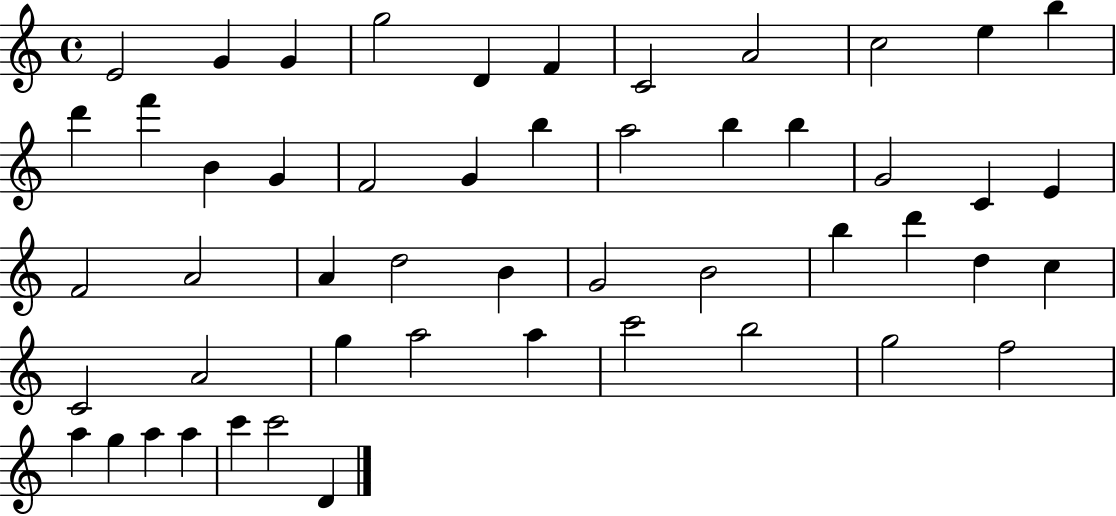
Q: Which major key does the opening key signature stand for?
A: C major